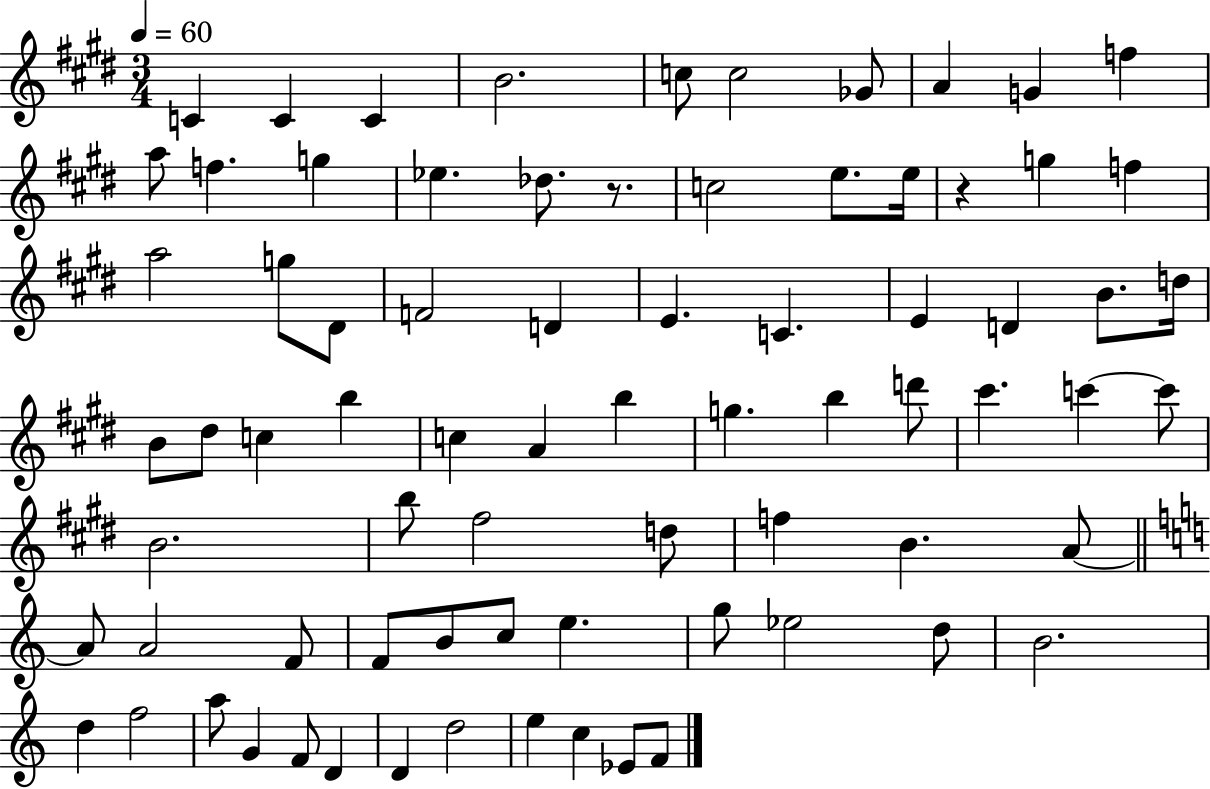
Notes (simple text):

C4/q C4/q C4/q B4/h. C5/e C5/h Gb4/e A4/q G4/q F5/q A5/e F5/q. G5/q Eb5/q. Db5/e. R/e. C5/h E5/e. E5/s R/q G5/q F5/q A5/h G5/e D#4/e F4/h D4/q E4/q. C4/q. E4/q D4/q B4/e. D5/s B4/e D#5/e C5/q B5/q C5/q A4/q B5/q G5/q. B5/q D6/e C#6/q. C6/q C6/e B4/h. B5/e F#5/h D5/e F5/q B4/q. A4/e A4/e A4/h F4/e F4/e B4/e C5/e E5/q. G5/e Eb5/h D5/e B4/h. D5/q F5/h A5/e G4/q F4/e D4/q D4/q D5/h E5/q C5/q Eb4/e F4/e